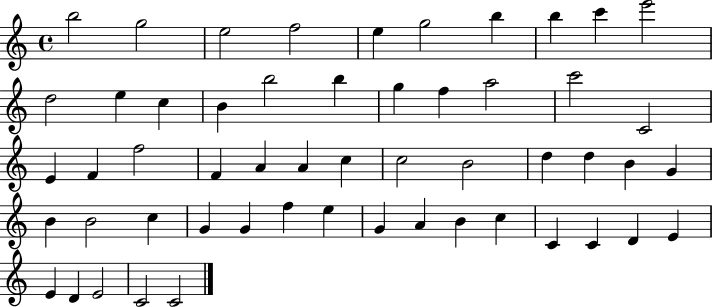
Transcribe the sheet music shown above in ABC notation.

X:1
T:
M:C
L:1/8
K:C
b4 g4 | e4 f4 | e2 g4 b2 | b2 c'2 e'4 |
d4 e2 c2 | B2 b4 b2 | g2 f2 a4 | c'4 C4 |
E2 F2 f4 | F2 A2 A2 c2 | c4 B4 | d2 d2 B2 G2 |
B2 B4 c2 | G2 G2 f2 e2 | G2 A2 B2 c2 | C2 C2 D2 E2 |
E2 D2 E4 | C4 C4 |]